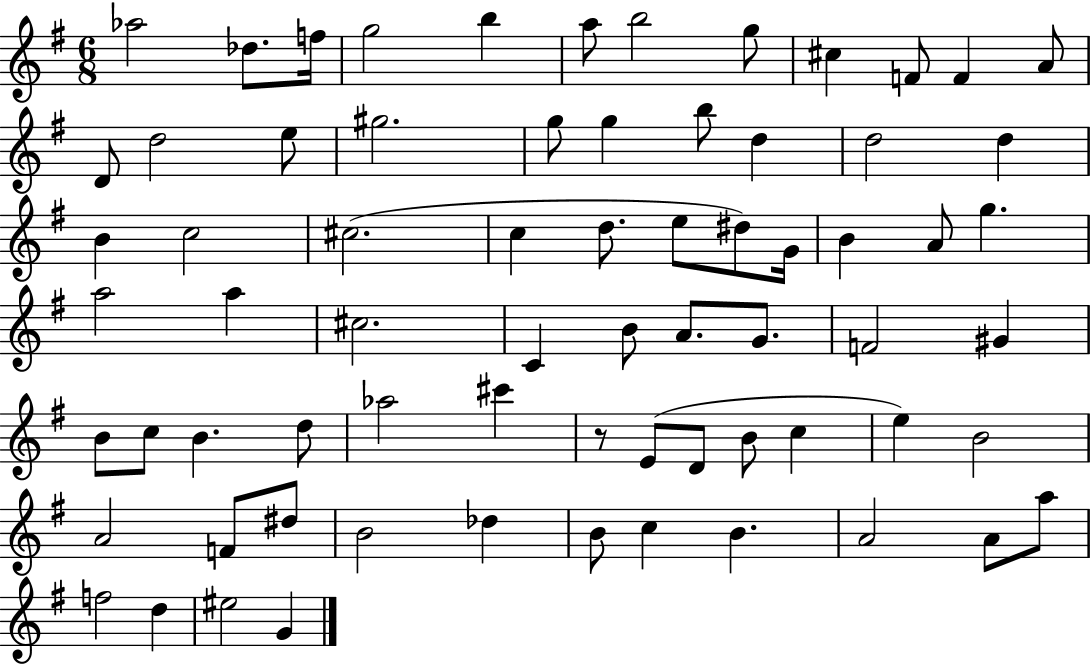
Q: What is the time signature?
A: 6/8